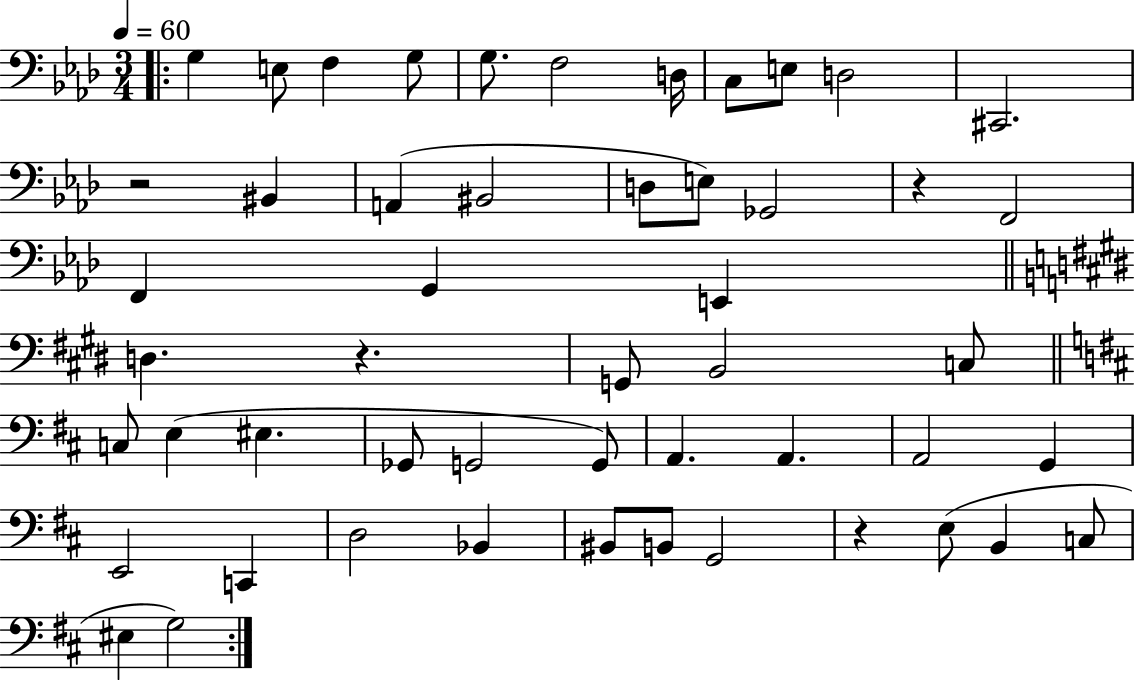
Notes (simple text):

G3/q E3/e F3/q G3/e G3/e. F3/h D3/s C3/e E3/e D3/h C#2/h. R/h B#2/q A2/q B#2/h D3/e E3/e Gb2/h R/q F2/h F2/q G2/q E2/q D3/q. R/q. G2/e B2/h C3/e C3/e E3/q E#3/q. Gb2/e G2/h G2/e A2/q. A2/q. A2/h G2/q E2/h C2/q D3/h Bb2/q B#2/e B2/e G2/h R/q E3/e B2/q C3/e E#3/q G3/h